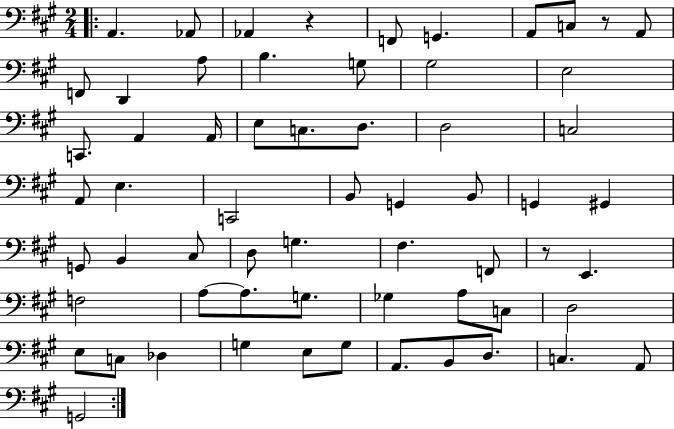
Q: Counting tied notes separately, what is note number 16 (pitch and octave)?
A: C2